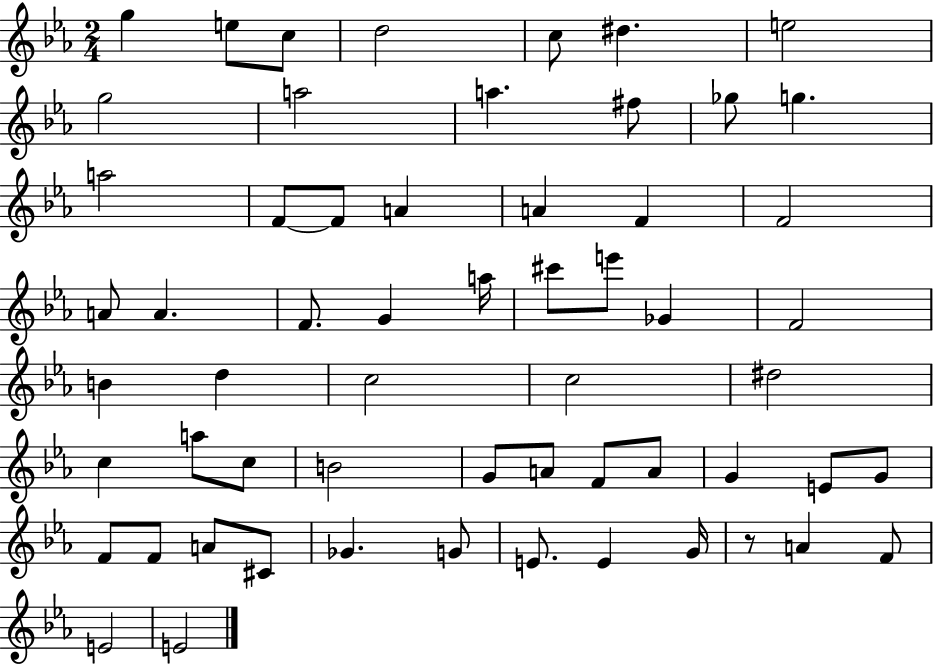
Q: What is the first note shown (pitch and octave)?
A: G5